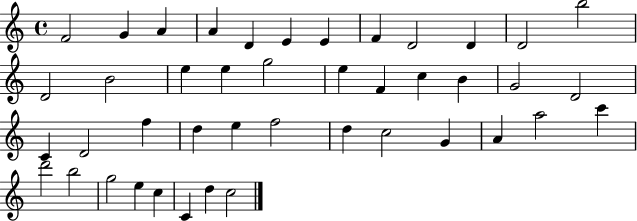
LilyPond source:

{
  \clef treble
  \time 4/4
  \defaultTimeSignature
  \key c \major
  f'2 g'4 a'4 | a'4 d'4 e'4 e'4 | f'4 d'2 d'4 | d'2 b''2 | \break d'2 b'2 | e''4 e''4 g''2 | e''4 f'4 c''4 b'4 | g'2 d'2 | \break c'4 d'2 f''4 | d''4 e''4 f''2 | d''4 c''2 g'4 | a'4 a''2 c'''4 | \break d'''2 b''2 | g''2 e''4 c''4 | c'4 d''4 c''2 | \bar "|."
}